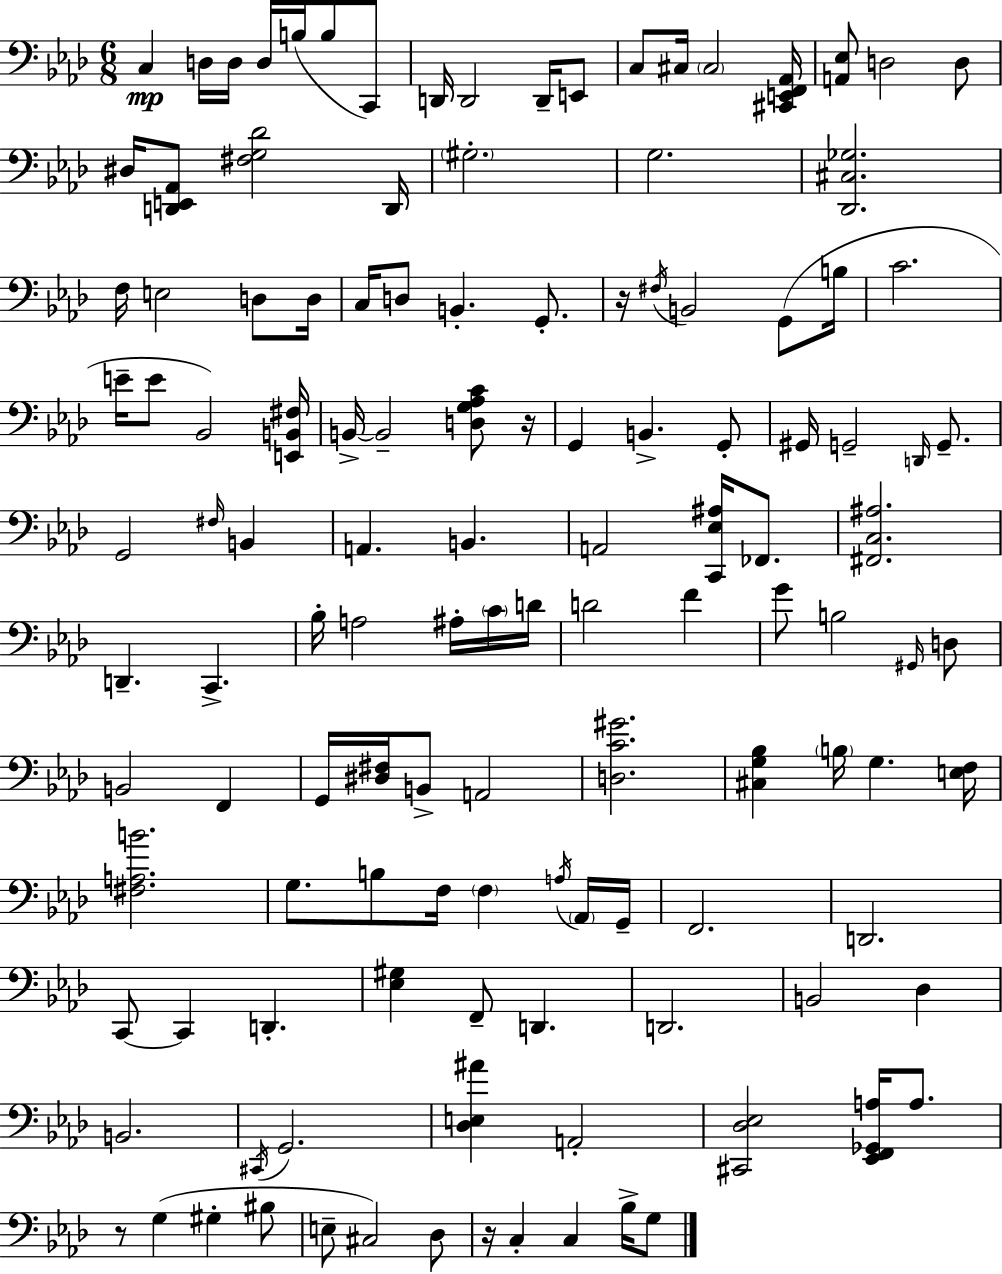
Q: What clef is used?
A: bass